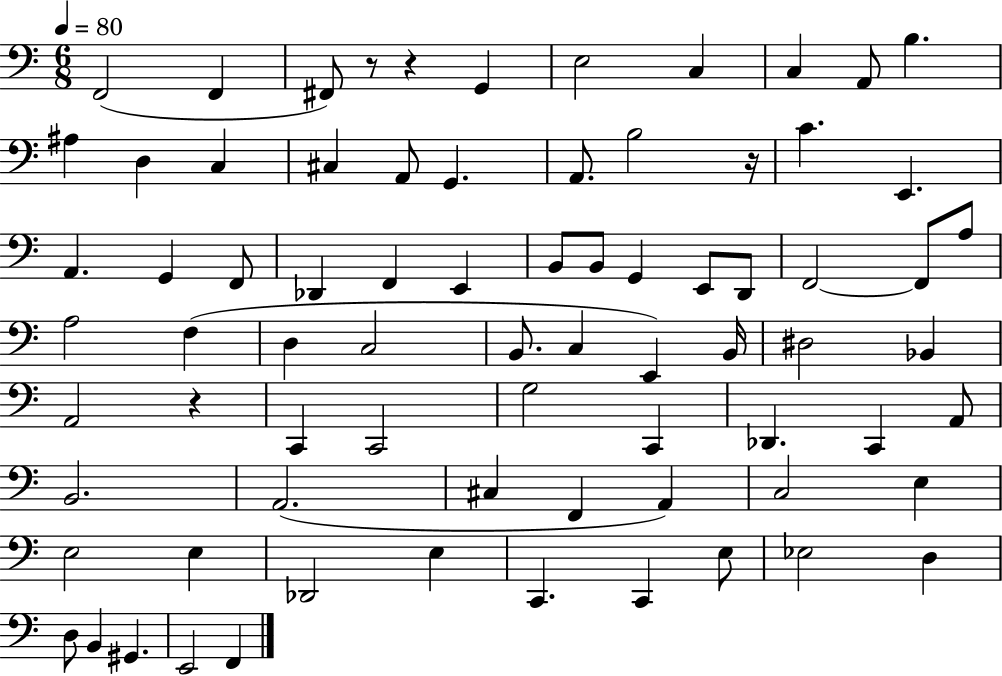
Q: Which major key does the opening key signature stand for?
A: C major